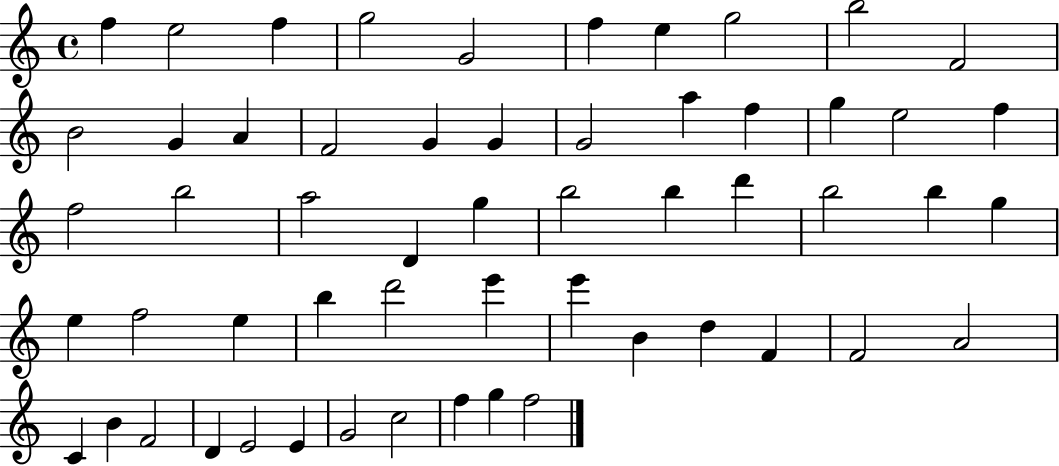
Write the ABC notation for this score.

X:1
T:
M:C
L:1/8
K:C
f2 e4 f2 | g4 G4 | f2 e2 g4 | b4 F4 |
B4 G2 A2 | F4 G2 G2 | G4 a2 f2 | g2 e4 f2 |
f4 b4 | a4 D2 g2 | b4 b2 d'2 | b4 b2 g2 |
e2 f4 e2 | b2 d'4 e'2 | e'2 B2 d2 F2 | F4 A4 |
C2 B2 F4 | D2 E4 E2 | G4 c4 | f2 g2 f4 |]